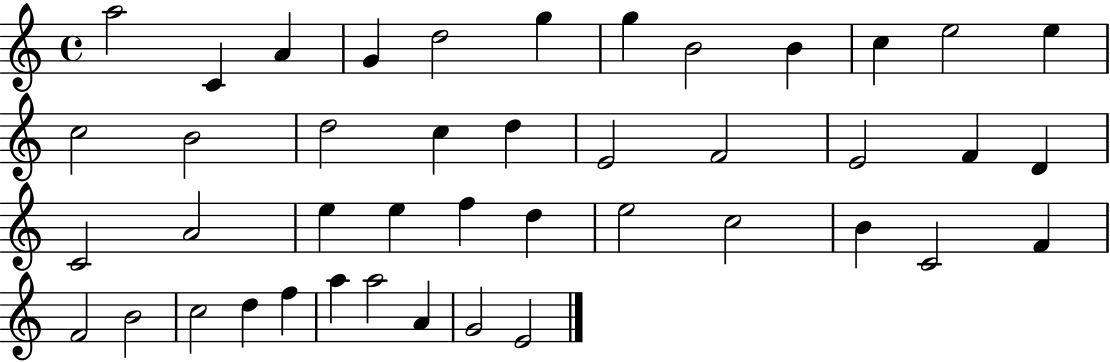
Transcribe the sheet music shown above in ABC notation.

X:1
T:
M:C
L:1/8
K:C
a4 C2 A2 | G2 d4 g2 | g2 B4 B2 | c2 e4 e2 |
c4 B4 | d4 c2 d2 | E4 F4 | E4 F2 D2 |
C4 A4 | e2 e2 f2 d2 | e4 c4 | B2 C4 F2 |
F4 B4 | c4 d2 f2 | a2 a4 A2 | G4 E4 |]